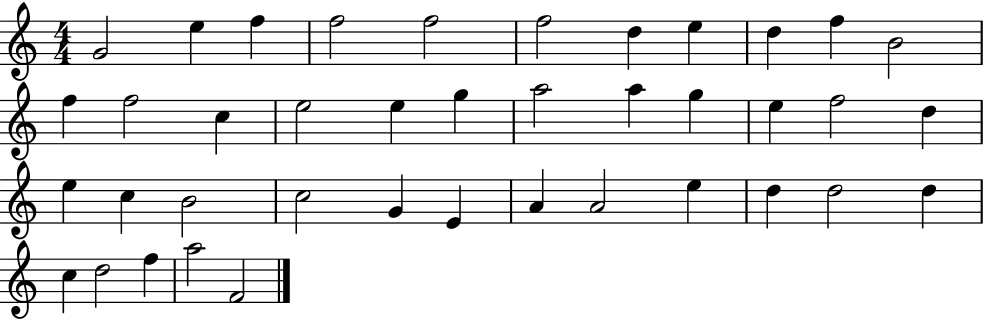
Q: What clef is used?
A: treble